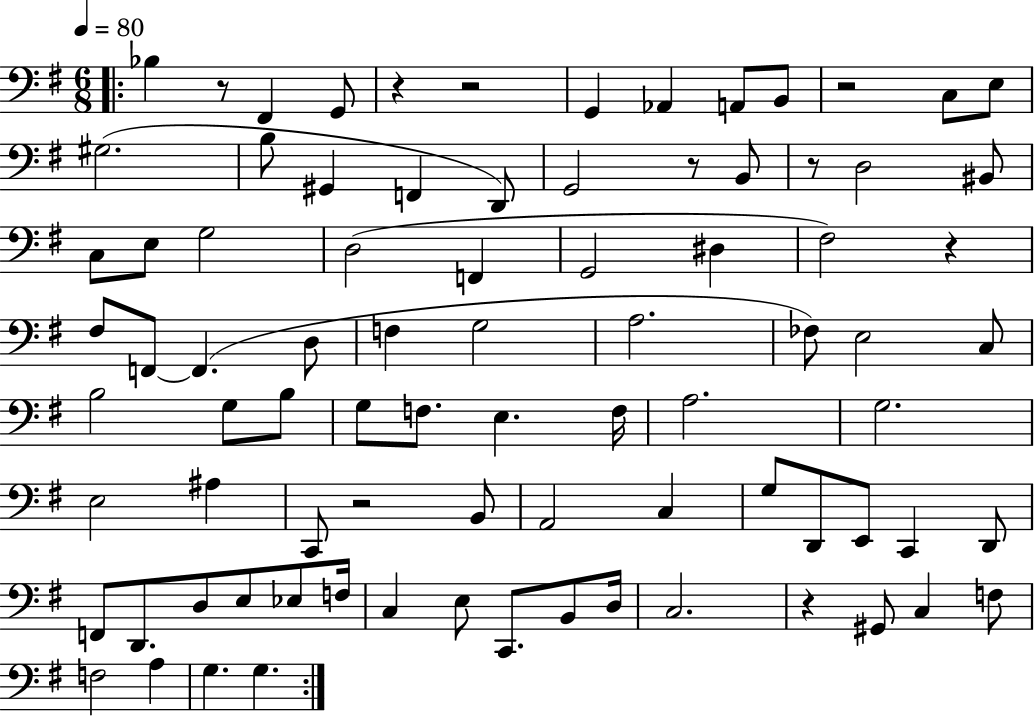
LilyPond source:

{
  \clef bass
  \numericTimeSignature
  \time 6/8
  \key g \major
  \tempo 4 = 80
  \repeat volta 2 { \bar ".|:" bes4 r8 fis,4 g,8 | r4 r2 | g,4 aes,4 a,8 b,8 | r2 c8 e8 | \break gis2.( | b8 gis,4 f,4 d,8) | g,2 r8 b,8 | r8 d2 bis,8 | \break c8 e8 g2 | d2( f,4 | g,2 dis4 | fis2) r4 | \break fis8 f,8~ f,4.( d8 | f4 g2 | a2. | fes8) e2 c8 | \break b2 g8 b8 | g8 f8. e4. f16 | a2. | g2. | \break e2 ais4 | c,8 r2 b,8 | a,2 c4 | g8 d,8 e,8 c,4 d,8 | \break f,8 d,8. d8 e8 ees8 f16 | c4 e8 c,8. b,8 d16 | c2. | r4 gis,8 c4 f8 | \break f2 a4 | g4. g4. | }
}